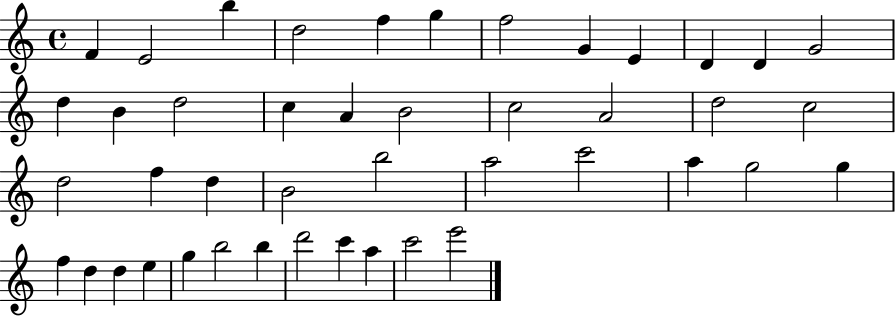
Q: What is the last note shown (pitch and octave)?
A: E6